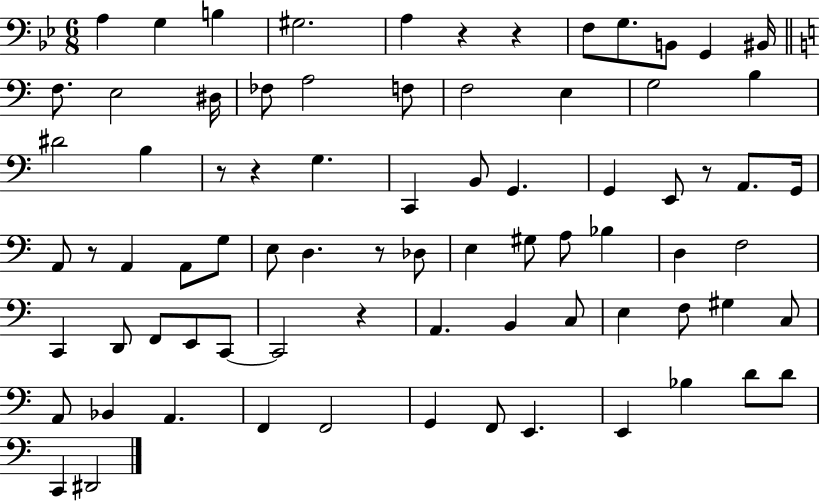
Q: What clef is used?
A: bass